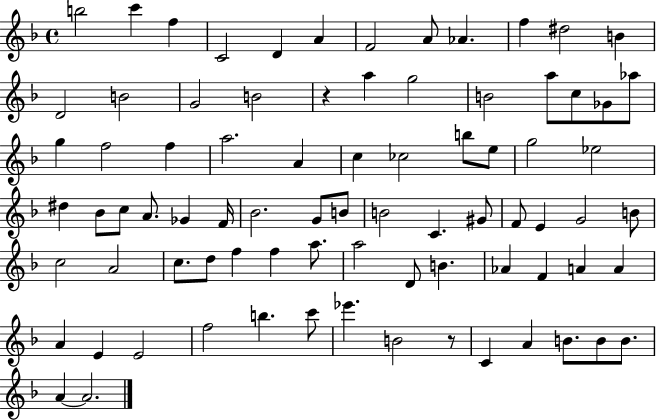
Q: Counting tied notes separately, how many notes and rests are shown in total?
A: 81